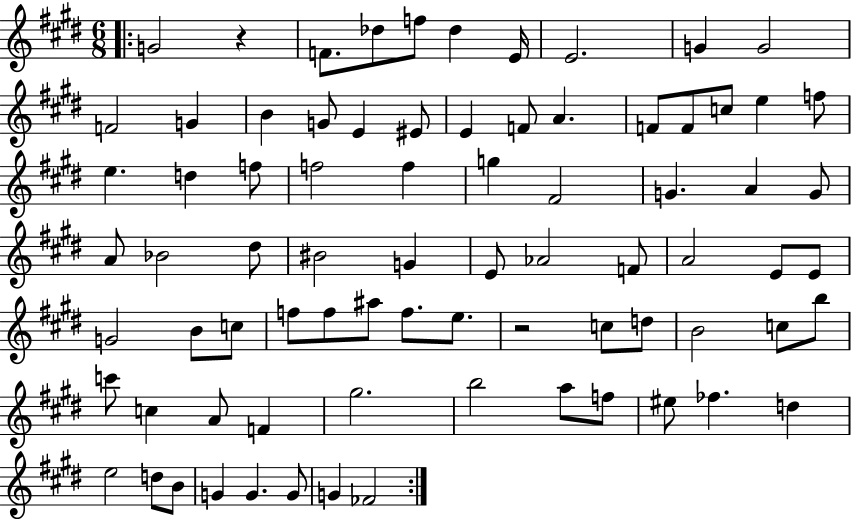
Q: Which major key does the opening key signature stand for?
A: E major